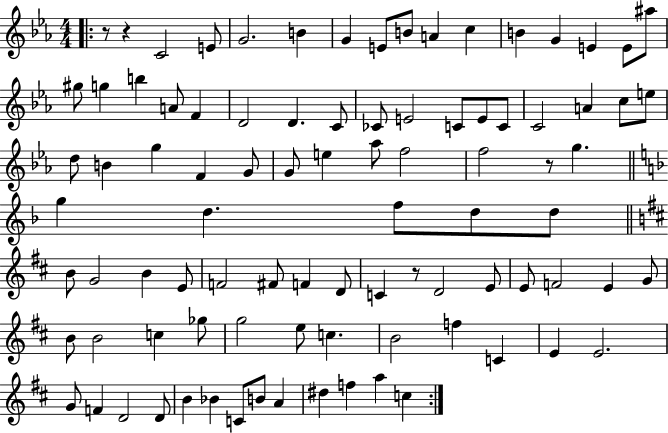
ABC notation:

X:1
T:
M:4/4
L:1/8
K:Eb
|: z z2 C4 =E | G6 =B2 | G2 =E =B =A2 c2 | =B2 G2 =E2 =E ^a |
^g =g2 =b2 =A F2 | D4 D3 C | _C =E4 =C =E =C | C4 =A2 c =e |
d =B2 g2 F2 G | G =e2 a f4 | f4 z g3 ||
K:Dm
g2 d3 f d d ||
K:Bm
B G4 B2 E | =F4 ^F =F2 D | =C2 z D4 E | E =F4 E2 G |
B B4 =c2 _g | g4 e =c3 | B4 =f2 =C2 | E2 E6 |
G =F2 D4 D | B2 _B2 =C =B A2 | ^d2 =f2 a2 =c2 :|